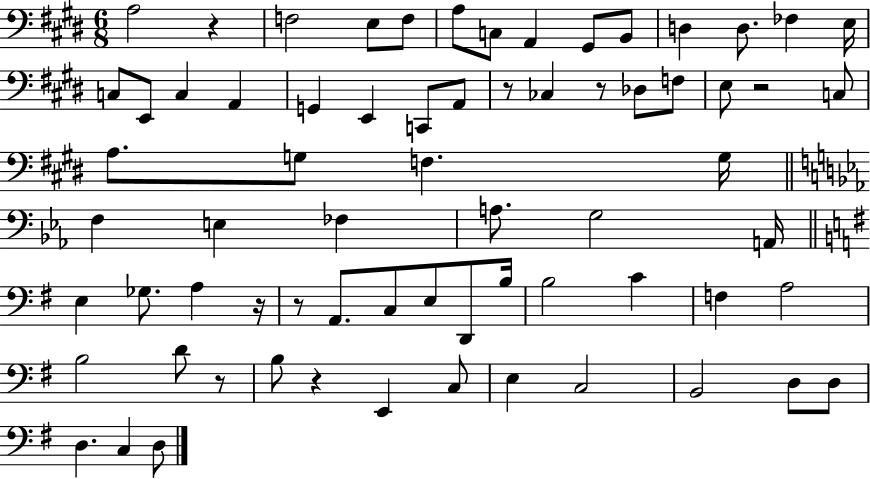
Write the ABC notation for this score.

X:1
T:
M:6/8
L:1/8
K:E clef=bass
A,4 z2 | =F,4 E, =F, | A, =C, A,,2 G,, B,, | =D,2 =D,3/2 _F,2 E,/2 |
=C, E,, =C,2 A,,2 | =G,,2 E,,2 =C,, A,, | z _C,2 z _D, =F, | E, z4 =C, |
A,3/2 =G, =F,3 =G,/2 ||
K:Eb clef=bass
F,2 =E,2 _F,2 | =A,3/2 G,4 =A,,/2 ||
K:G clef=bass
E,2 _G,3/2 A,2 z/2 | z A,,3/2 C, E, D,, B,/2 | B,4 C2 | =F,2 A,4 |
B,4 D z | B, z2 E,,2 C, | E,2 C,4 | B,,4 D, D, |
D,3 C,2 D, |]